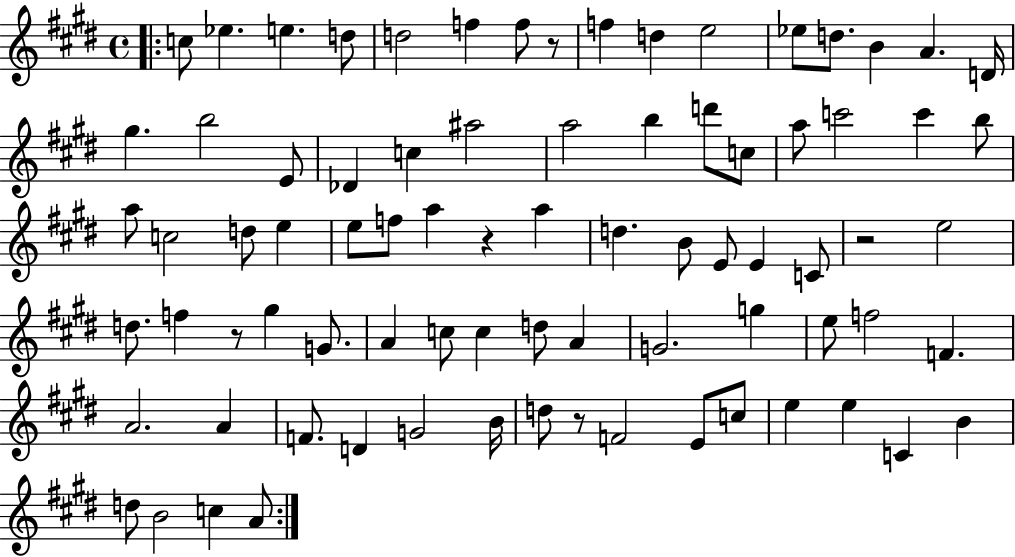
{
  \clef treble
  \time 4/4
  \defaultTimeSignature
  \key e \major
  \repeat volta 2 { \bar ".|:" c''8 ees''4. e''4. d''8 | d''2 f''4 f''8 r8 | f''4 d''4 e''2 | ees''8 d''8. b'4 a'4. d'16 | \break gis''4. b''2 e'8 | des'4 c''4 ais''2 | a''2 b''4 d'''8 c''8 | a''8 c'''2 c'''4 b''8 | \break a''8 c''2 d''8 e''4 | e''8 f''8 a''4 r4 a''4 | d''4. b'8 e'8 e'4 c'8 | r2 e''2 | \break d''8. f''4 r8 gis''4 g'8. | a'4 c''8 c''4 d''8 a'4 | g'2. g''4 | e''8 f''2 f'4. | \break a'2. a'4 | f'8. d'4 g'2 b'16 | d''8 r8 f'2 e'8 c''8 | e''4 e''4 c'4 b'4 | \break d''8 b'2 c''4 a'8 | }
}